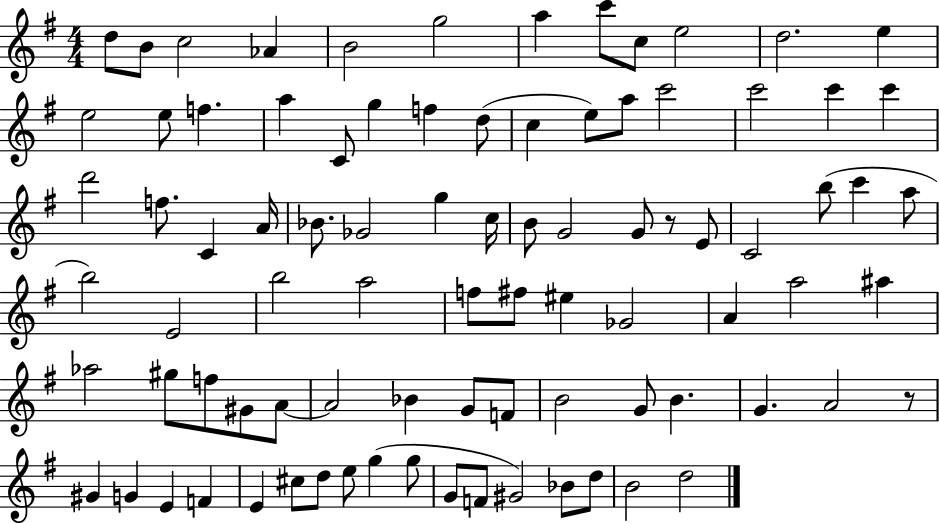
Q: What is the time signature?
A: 4/4